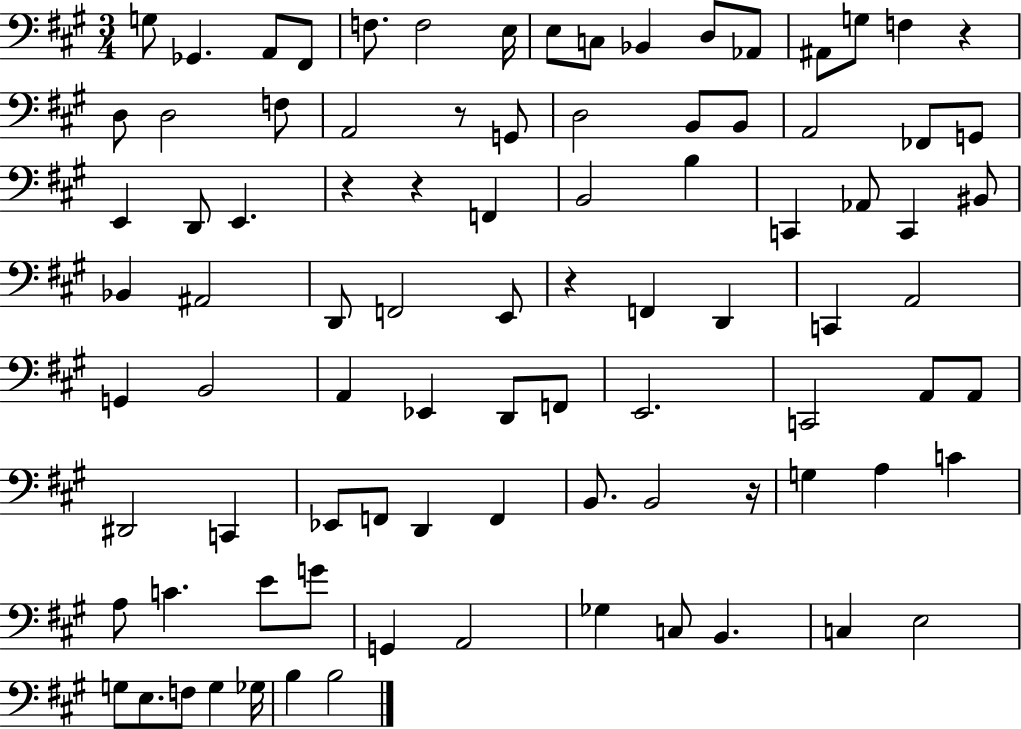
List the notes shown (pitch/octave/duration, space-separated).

G3/e Gb2/q. A2/e F#2/e F3/e. F3/h E3/s E3/e C3/e Bb2/q D3/e Ab2/e A#2/e G3/e F3/q R/q D3/e D3/h F3/e A2/h R/e G2/e D3/h B2/e B2/e A2/h Fb2/e G2/e E2/q D2/e E2/q. R/q R/q F2/q B2/h B3/q C2/q Ab2/e C2/q B#2/e Bb2/q A#2/h D2/e F2/h E2/e R/q F2/q D2/q C2/q A2/h G2/q B2/h A2/q Eb2/q D2/e F2/e E2/h. C2/h A2/e A2/e D#2/h C2/q Eb2/e F2/e D2/q F2/q B2/e. B2/h R/s G3/q A3/q C4/q A3/e C4/q. E4/e G4/e G2/q A2/h Gb3/q C3/e B2/q. C3/q E3/h G3/e E3/e. F3/e G3/q Gb3/s B3/q B3/h